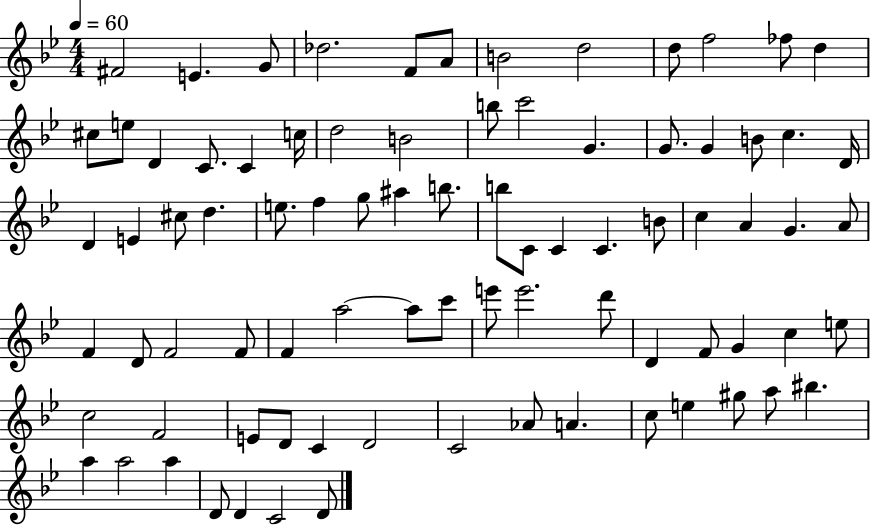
F#4/h E4/q. G4/e Db5/h. F4/e A4/e B4/h D5/h D5/e F5/h Fb5/e D5/q C#5/e E5/e D4/q C4/e. C4/q C5/s D5/h B4/h B5/e C6/h G4/q. G4/e. G4/q B4/e C5/q. D4/s D4/q E4/q C#5/e D5/q. E5/e. F5/q G5/e A#5/q B5/e. B5/e C4/e C4/q C4/q. B4/e C5/q A4/q G4/q. A4/e F4/q D4/e F4/h F4/e F4/q A5/h A5/e C6/e E6/e E6/h. D6/e D4/q F4/e G4/q C5/q E5/e C5/h F4/h E4/e D4/e C4/q D4/h C4/h Ab4/e A4/q. C5/e E5/q G#5/e A5/e B#5/q. A5/q A5/h A5/q D4/e D4/q C4/h D4/e